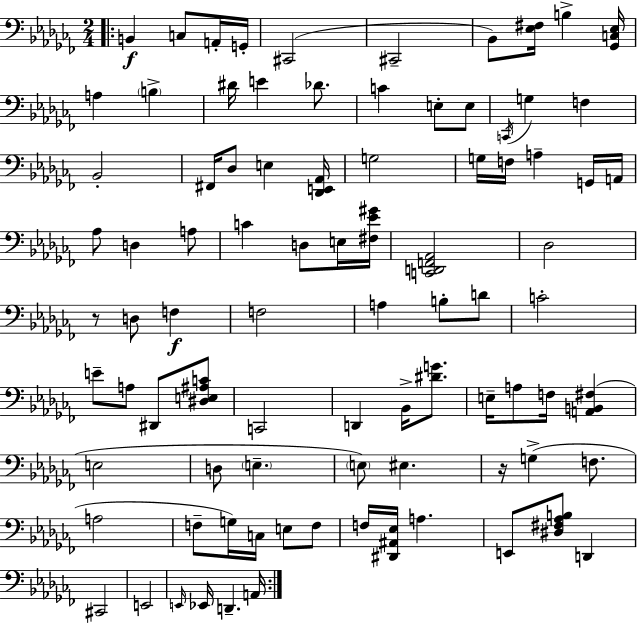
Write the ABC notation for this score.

X:1
T:
M:2/4
L:1/8
K:Abm clef=bass
|: !f!=B,,2 =C, .=A,,/2 .=G,,/2 | (^C,,4 | !tenuto!^C,,4 | B,,) [E,^F,]/2 !accent!=B,2 [G,,=C,E,]/2 |
=A,2 !accent!=B,2 | ^D/2 =E2 _D3/2 | =C2 .=E, =E, | {/=C,,/2} =G,2 =F,2 |
.B,,4 | ^F,,/2 D, =E,2 [D,,=E,,A,,]/2 | =G,4 | =G,/2 =F,/2 !tenuto!=A,2 =G,,/2 =A,,/2 |
A, =D,2 =A, | =C2 =D, =E,/2 [^F,_E^G]/2 | [=C,,=D,,=F,,A,,]4 | D,4 |
z =D, !f!=F,2 | =F,4 | =A,2 .=B, =D | .=C4 |
!tenuto!=E =A, ^D,, [^D,=E,^A,=C] | =C,,4 | =D,,2 !accent!B,,/2 [^D=G]3/2 | !tenuto!=E,/2 =A, =F,/2 ([=A,,=B,,^F,]2 |
=E,4 | =D, !tenuto!=E,3 | =E,) ^E,3 | z/2 (!accent!=G,2 =F,3/2 |
=A,4 | !tenuto!=F, =G,/2) =C,/2 =E, =F, | =F,/2 [^D,,^A,,E,]/2 =A,3 | =E,, [^D,^F,A,=B,] =D,,2 |
^C,,4 | =E,,4 | {=E,,/2} _E,,/2 !tenuto!=D,,3 =A,,/2 :|